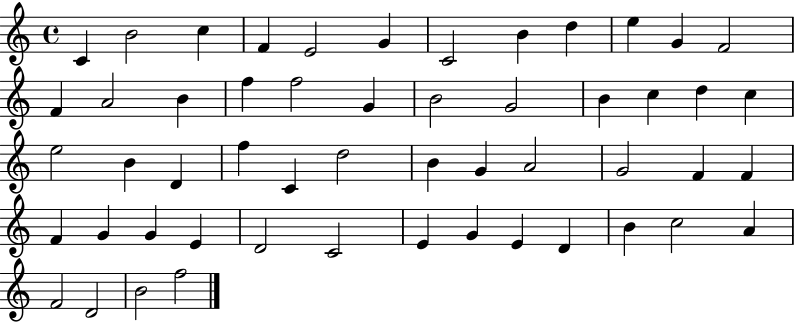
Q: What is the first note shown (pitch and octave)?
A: C4